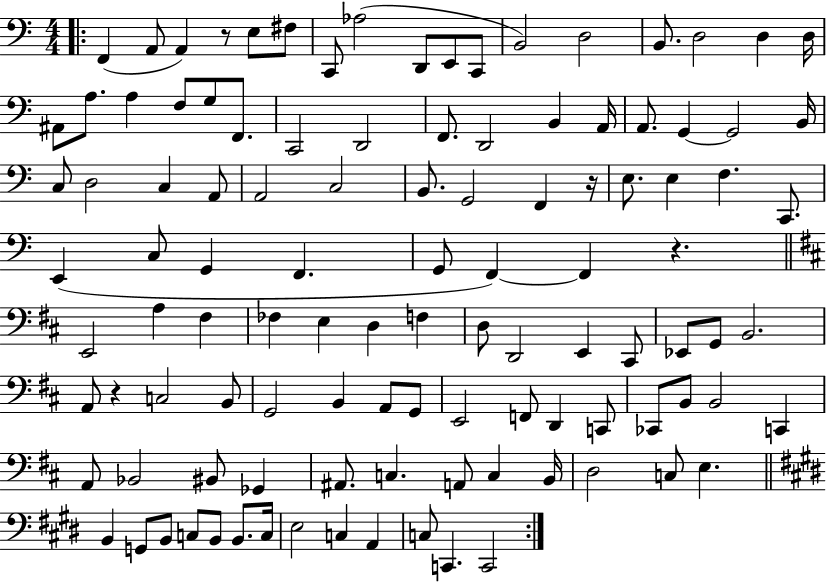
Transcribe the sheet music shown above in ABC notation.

X:1
T:
M:4/4
L:1/8
K:C clef=bass
|: (F,,2 A,, A,,2) z E, ^F, | C,, (_A,4 D,, E,, C,, | B,,4) D,4 | B,,3/2 D,4 D,2 D,/2 |
^A,, =A,3/2 =A,2 F, G, F,,3/2 | C,,4 D,,4 | F,,3/2 D,,4 B,,2 A,,/2 | A,,3/2 G,,2- G,,4 B,,/2 |
C, D,4 C,2 A,, | A,,4 C,4 | B,,3/2 G,,4 F,,2 z/2 | E,3/2 E,2 F,3 C,,3/2 |
(E,,2 C, G,,2 F,,3 | G,, F,,2-) F,,2 z3 ||
K:D clef=bass
E,,4 A,2 F,2 | _F,2 E,2 D,2 =F,2 | D, D,,4 E,,2 C,, | _E,, G,, B,,6 |
A,, z2 =C,4 B,, | G,,4 B,,2 A,, G,, | E,,4 =F,, D,,2 =C,, | _C,, B,, B,,4 =C,,2 |
A,, _B,,4 ^B,, _G,,2 | ^A,,3/2 =C,3 =A,, =C,2 B,,/2 | D,4 =C, E,3 ||
K:E clef=bass
B,,2 =G,, B,, =C, B,, B,,3/2 =C,/2 | E,4 =C,2 A,,2 | =C, =C,,3 =C,,4 :|